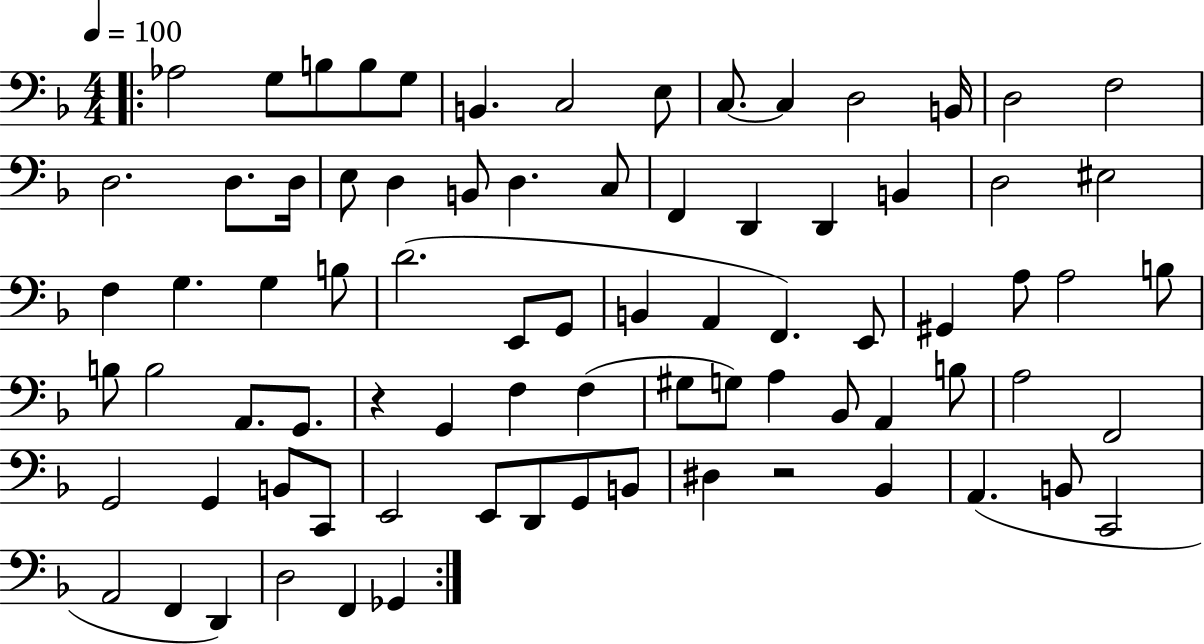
{
  \clef bass
  \numericTimeSignature
  \time 4/4
  \key f \major
  \tempo 4 = 100
  \repeat volta 2 { \bar ".|:" aes2 g8 b8 b8 g8 | b,4. c2 e8 | c8.~ c4 d2 b,16 | d2 f2 | \break d2. d8. d16 | e8 d4 b,8 d4. c8 | f,4 d,4 d,4 b,4 | d2 eis2 | \break f4 g4. g4 b8 | d'2.( e,8 g,8 | b,4 a,4 f,4.) e,8 | gis,4 a8 a2 b8 | \break b8 b2 a,8. g,8. | r4 g,4 f4 f4( | gis8 g8) a4 bes,8 a,4 b8 | a2 f,2 | \break g,2 g,4 b,8 c,8 | e,2 e,8 d,8 g,8 b,8 | dis4 r2 bes,4 | a,4.( b,8 c,2 | \break a,2 f,4 d,4) | d2 f,4 ges,4 | }
}